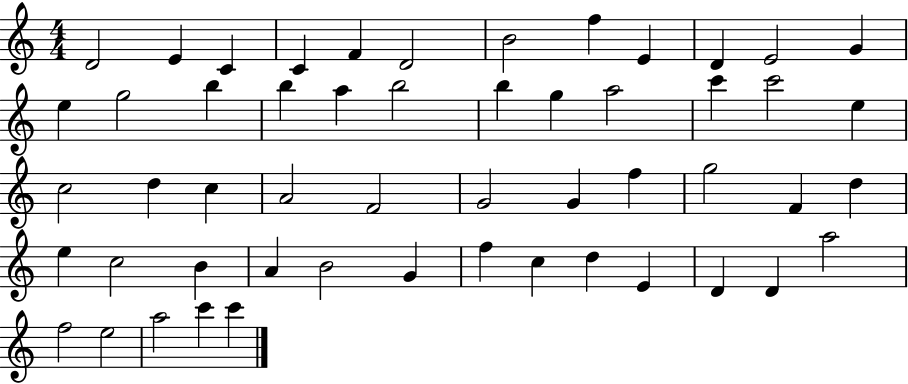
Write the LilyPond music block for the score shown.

{
  \clef treble
  \numericTimeSignature
  \time 4/4
  \key c \major
  d'2 e'4 c'4 | c'4 f'4 d'2 | b'2 f''4 e'4 | d'4 e'2 g'4 | \break e''4 g''2 b''4 | b''4 a''4 b''2 | b''4 g''4 a''2 | c'''4 c'''2 e''4 | \break c''2 d''4 c''4 | a'2 f'2 | g'2 g'4 f''4 | g''2 f'4 d''4 | \break e''4 c''2 b'4 | a'4 b'2 g'4 | f''4 c''4 d''4 e'4 | d'4 d'4 a''2 | \break f''2 e''2 | a''2 c'''4 c'''4 | \bar "|."
}